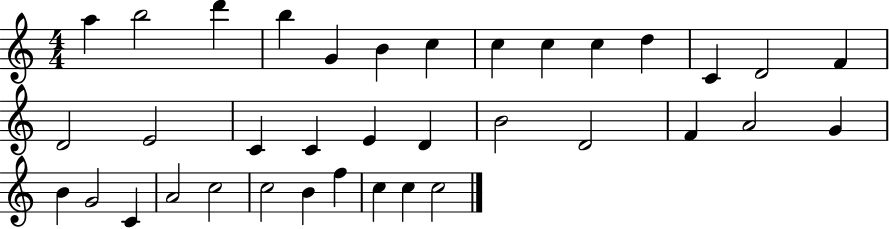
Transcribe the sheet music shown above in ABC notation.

X:1
T:
M:4/4
L:1/8
K:C
a2 b4 d'2 | b2 G2 B2 c2 | c2 c2 c2 d2 | C2 D4 F2 |
D4 E4 | C2 C2 E2 D2 | B4 D4 | F2 A4 G2 |
B2 G4 C2 | A4 c4 | c4 B2 f2 | c2 c2 c4 |]